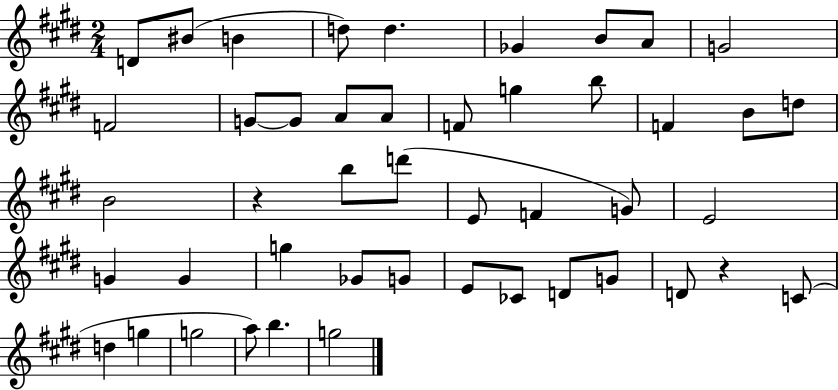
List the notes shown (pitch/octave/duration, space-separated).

D4/e B#4/e B4/q D5/e D5/q. Gb4/q B4/e A4/e G4/h F4/h G4/e G4/e A4/e A4/e F4/e G5/q B5/e F4/q B4/e D5/e B4/h R/q B5/e D6/e E4/e F4/q G4/e E4/h G4/q G4/q G5/q Gb4/e G4/e E4/e Cb4/e D4/e G4/e D4/e R/q C4/e D5/q G5/q G5/h A5/e B5/q. G5/h